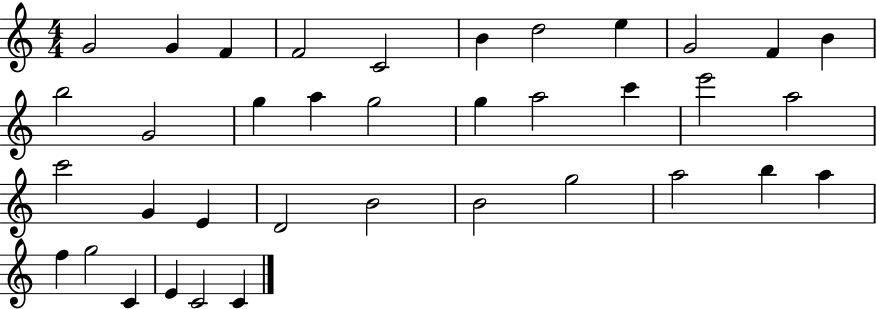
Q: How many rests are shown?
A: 0